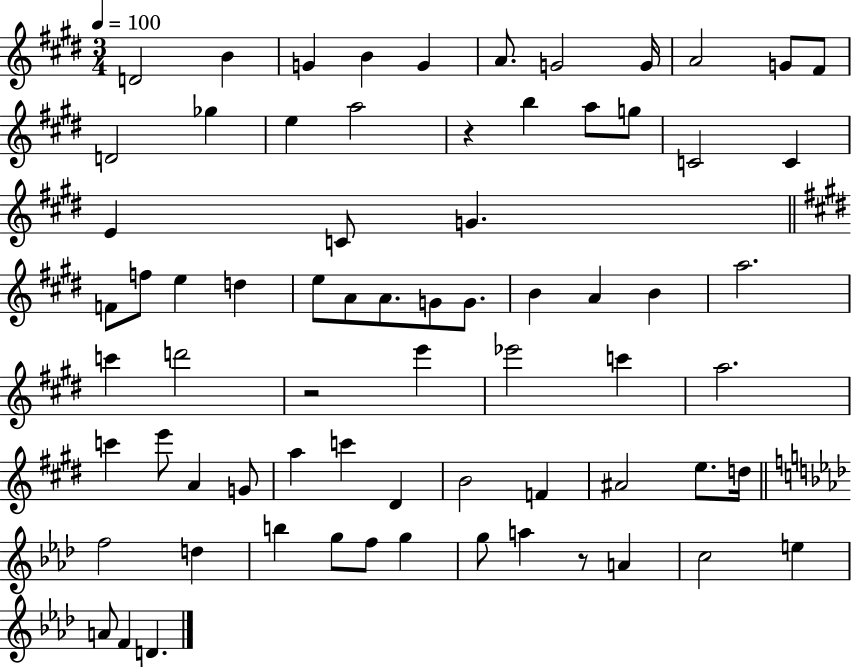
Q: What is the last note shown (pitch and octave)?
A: D4